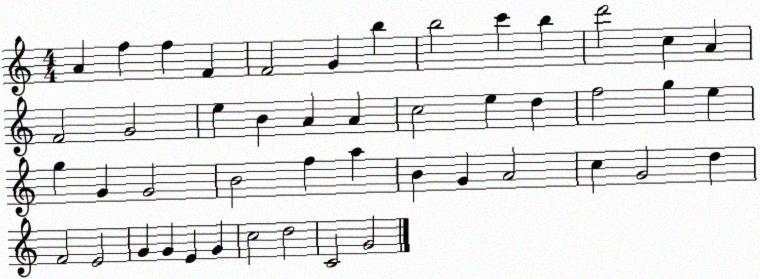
X:1
T:
M:4/4
L:1/8
K:C
A2 f2 f2 F2 | F4 G2 b2 | b4 c'2 b2 | d'4 c2 A2 |
F4 G4 | e2 B2 A2 A2 | c4 e2 d2 | f4 g2 e2 |
g2 G2 G4 | B4 f2 a2 | B2 G2 A4 | c2 G4 d2 |
F4 E4 | G2 G2 E2 G2 | c4 d4 | C4 G4 |]